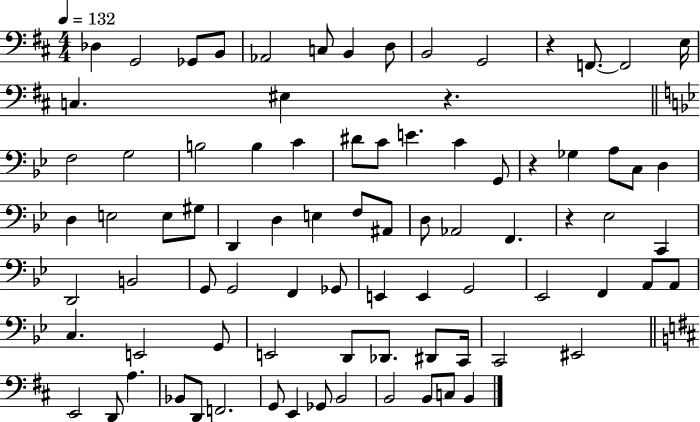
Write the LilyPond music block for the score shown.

{
  \clef bass
  \numericTimeSignature
  \time 4/4
  \key d \major
  \tempo 4 = 132
  des4 g,2 ges,8 b,8 | aes,2 c8 b,4 d8 | b,2 g,2 | r4 f,8.~ f,2 e16 | \break c4. eis4 r4. | \bar "||" \break \key g \minor f2 g2 | b2 b4 c'4 | dis'8 c'8 e'4. c'4 g,8 | r4 ges4 a8 c8 d4 | \break d4 e2 e8 gis8 | d,4 d4 e4 f8 ais,8 | d8 aes,2 f,4. | r4 ees2 c,4 | \break d,2 b,2 | g,8 g,2 f,4 ges,8 | e,4 e,4 g,2 | ees,2 f,4 a,8 a,8 | \break c4. e,2 g,8 | e,2 d,8 des,8. dis,8 c,16 | c,2 eis,2 | \bar "||" \break \key b \minor e,2 d,8 a4. | bes,8 d,8 f,2. | g,8 e,4 ges,8 b,2 | b,2 b,8 c8 b,4 | \break \bar "|."
}